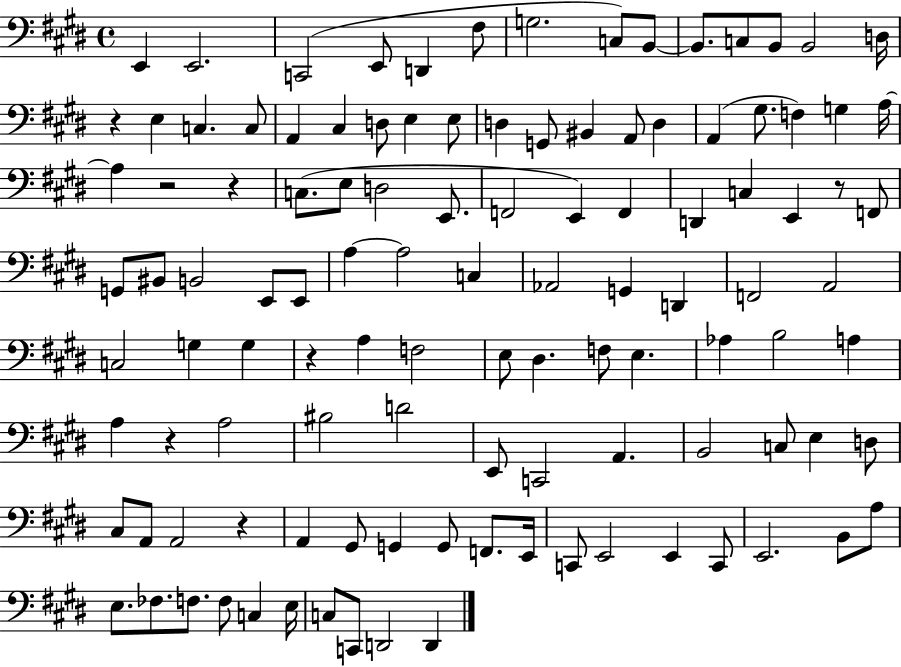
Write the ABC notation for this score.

X:1
T:
M:C
L:1/8
K:E clef=bass
E,,2 E,,6 | (=C,,4 E,, =D,,2 F, | =G,6 =C,) B,,- | B,,3/2 =C, B,, B,,4 =D,/2 |
z2 E,2 =C,3 =C, | A,,2 C,2 =D, E,2 E, | =D,2 =G,, ^B,,2 A,, =D,2 | (A,,2 G,3/2 =F,2) =G,2 A,/2- |
A,2 z4 z2 | (=C,3/2 E, =D,4 E,,3/2 | =F,,4 E,,2) =F,,2 | =D,,2 =C,2 E,,2 z =F,, |
=G,, ^B,, =B,,4 E,, E,, | A,2- A,4 =C,2 | _A,,4 =G,,2 =D,,2 | =F,,4 A,,4 |
=C,4 =G,2 =G,2 | z2 A,2 =F,4 | E, D,3 =F, E,3 | _A,2 B,4 =A,2 |
A,2 z2 A,4 | ^B,4 =D4 | E,, =C,,4 A,,3 | B,,4 =C, E,2 =D, |
C, A,, A,,4 z2 | A,,2 G,, =G,,2 =G,, =F,,3/2 E,,/2 | =C,, E,,4 E,,2 =C,, | E,,6 B,, A, |
E,3/2 _F,3/2 =F,3/2 =F, =C,2 E,/2 | =C, =C,, =D,,4 =D,,2 |]